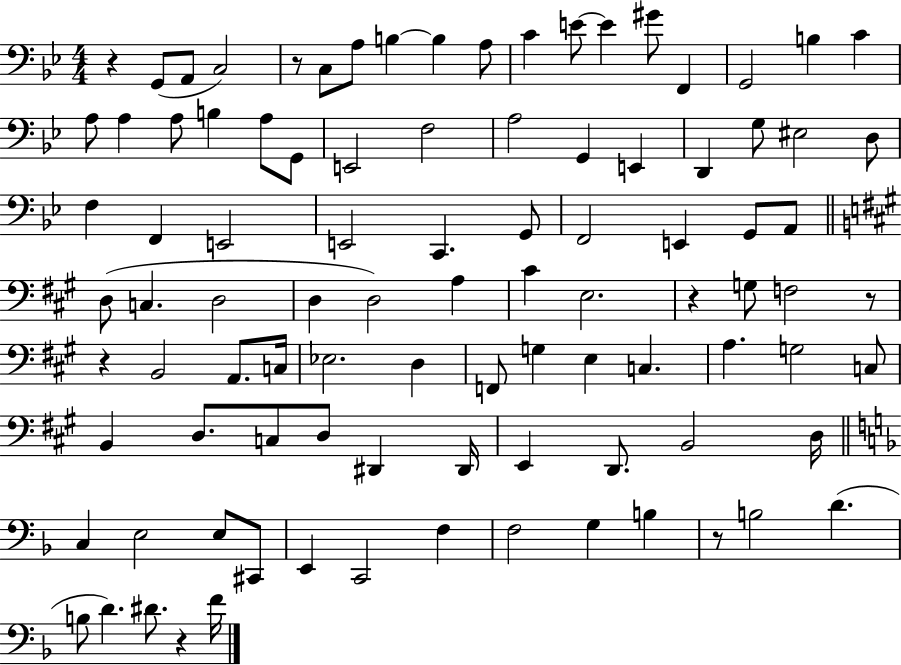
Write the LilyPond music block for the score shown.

{
  \clef bass
  \numericTimeSignature
  \time 4/4
  \key bes \major
  r4 g,8( a,8 c2) | r8 c8 a8 b4~ b4 a8 | c'4 e'8~ e'4 gis'8 f,4 | g,2 b4 c'4 | \break a8 a4 a8 b4 a8 g,8 | e,2 f2 | a2 g,4 e,4 | d,4 g8 eis2 d8 | \break f4 f,4 e,2 | e,2 c,4. g,8 | f,2 e,4 g,8 a,8 | \bar "||" \break \key a \major d8( c4. d2 | d4 d2) a4 | cis'4 e2. | r4 g8 f2 r8 | \break r4 b,2 a,8. c16 | ees2. d4 | f,8 g4 e4 c4. | a4. g2 c8 | \break b,4 d8. c8 d8 dis,4 dis,16 | e,4 d,8. b,2 d16 | \bar "||" \break \key d \minor c4 e2 e8 cis,8 | e,4 c,2 f4 | f2 g4 b4 | r8 b2 d'4.( | \break b8 d'4.) dis'8. r4 f'16 | \bar "|."
}